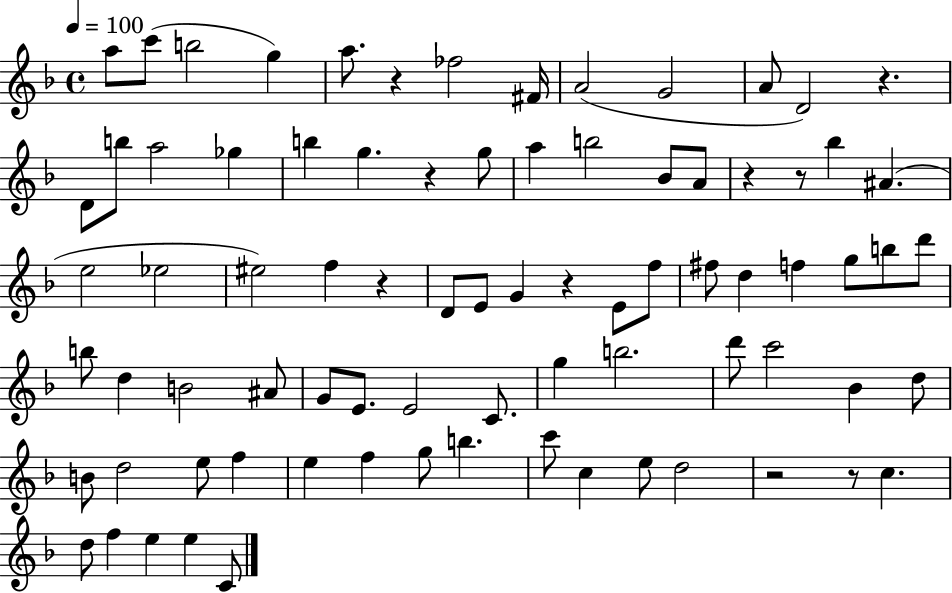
X:1
T:
M:C
L:1/8
Q:1/4=100
K:F
a (c' =b4 g2) | a3/2 z2 _f4 ^F/2 | (A4 G4 | A D4) z3 |
D =b a4 _g2 | =b2 g3 z2 g | a2 =b4 _B A | z2 z b2 (^A3 |
e4 _e4 | ^e4) f2 z2 | D E G2 z2 E f | ^f d2 =f2 g =b d' |
=b d2 =B4 ^A | G E3/2 E4 C3/2 | g2 =b6 | d' c'4 B2 d |
=B d4 e f2 | e2 f2 g =b3 | c' c2 e d4 | z4 z c3 |
d f2 e2 e2 C |]